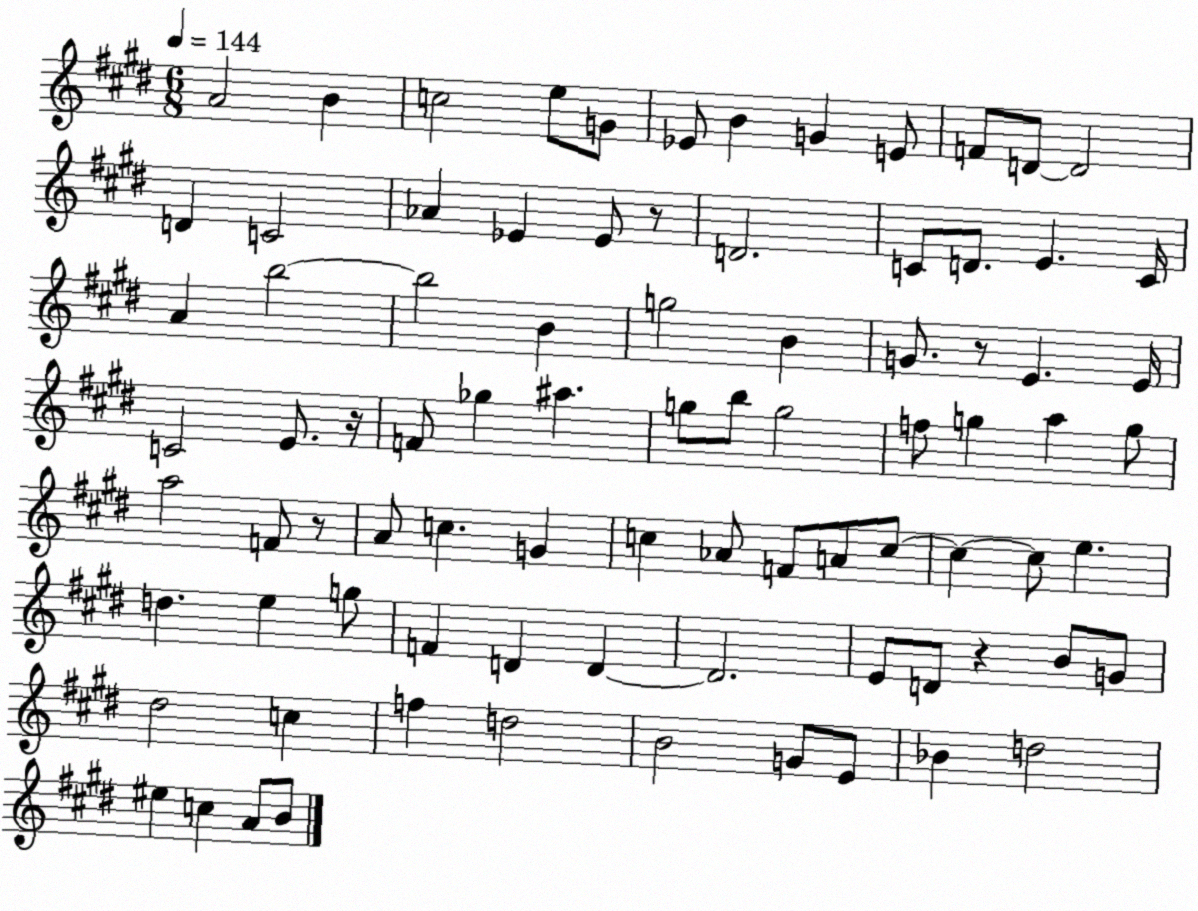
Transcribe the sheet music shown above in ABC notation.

X:1
T:
M:6/8
L:1/8
Q:1/4=144
K:E
A4 B2 | =c4 e =G | _E B2 =G2 =E | =F =D- =D4 |
=D2 =C4 | _A2 _E2 _E z | =D6 | =C =D3/2 E3 =C/2 |
A2 b4- | b4 B2 | =g4 B2 | =G3/2 z E3 E/2 |
=C4 E3/2 z/2 | =F _g2 ^a3 | =g b =g4 | =f =g2 a2 =g |
a4 =F z | A =c3 =G2 | =c2 _A =F =A =c- | =c2- =c e3 |
=d3 e2 =g | =F2 =D2 =D2- | =D6 | E =D z2 B =G |
d4 =c2 | =f2 =d4 | B4 =G E | _B2 =d4 |
^e2 =c2 A B |]